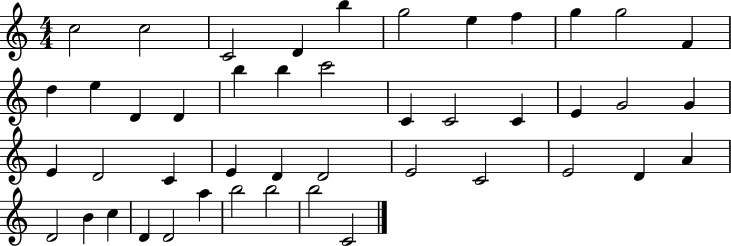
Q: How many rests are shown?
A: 0